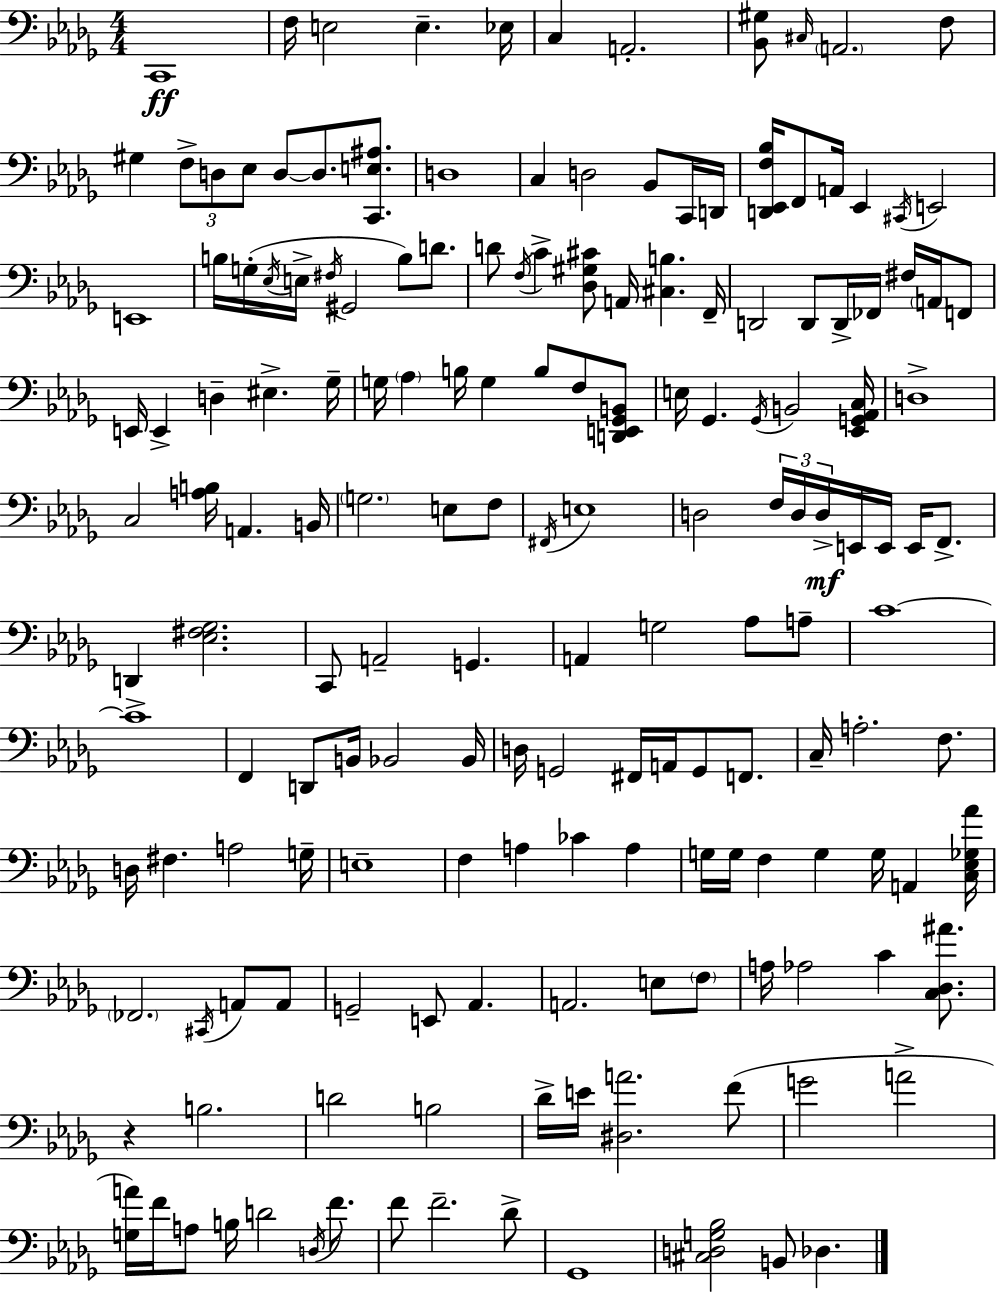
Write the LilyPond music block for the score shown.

{
  \clef bass
  \numericTimeSignature
  \time 4/4
  \key bes \minor
  c,1\ff | f16 e2 e4.-- ees16 | c4 a,2.-. | <bes, gis>8 \grace { cis16 } \parenthesize a,2. f8 | \break gis4 \tuplet 3/2 { f8-> d8 ees8 } d8~ d8. <c, e ais>8. | d1 | c4 d2 bes,8 c,16 d,16 | <d, ees, f bes>16 f,8 a,16 ees,4 \acciaccatura { cis,16 } e,2 | \break e,1 | b16 g16-.( \acciaccatura { ees16 } e16-> \acciaccatura { fis16 } gis,2 b8) d'8. | d'8 \acciaccatura { f16 } c'4-> <des gis cis'>8 a,16 <cis b>4. f,16-- | d,2 d,8 d,16-> fes,16 fis16 \parenthesize a,16 f,8 | \break e,16 e,4-> d4-- eis4.-> ges16-- | g16 \parenthesize aes4 b16 g4 b8 f8 <d, e, ges, b,>8 | e16 ges,4. \acciaccatura { ges,16 } b,2 <ees, g, aes, c>16 | d1-> | \break c2 <a b>16 a,4. b,16 | \parenthesize g2. e8 f8 | \acciaccatura { fis,16 } e1 | d2 \tuplet 3/2 { f16 d16 d16->\mf } e,16 e,16 e,16 f,8.-> | \break d,4 <ees fis ges>2. | c,8 a,2-- g,4. | a,4 g2 aes8 a8-- | c'1~ | \break c'1-> | f,4 d,8 b,16 bes,2 bes,16 | d16 g,2 fis,16 a,16 g,8 f,8. | c16-- a2.-. f8. | \break d16 fis4. a2 g16-- | e1-- | f4 a4 ces'4 a4 | g16 g16 f4 g4 g16 a,4 <c ees ges aes'>16 | \break \parenthesize fes,2. \acciaccatura { cis,16 } a,8 a,8 | g,2-- e,8 aes,4. | a,2. e8 \parenthesize f8 | a16 aes2 c'4 <c des ais'>8. | \break r4 b2. | d'2 b2 | des'16-> e'16 <dis a'>2. f'8( | g'2 a'2-> | \break <g a'>16) f'16 a8 b16 d'2 \acciaccatura { d16 } f'8. | f'8 f'2.-- des'8-> | ges,1 | <cis d g bes>2 b,8 des4. | \break \bar "|."
}